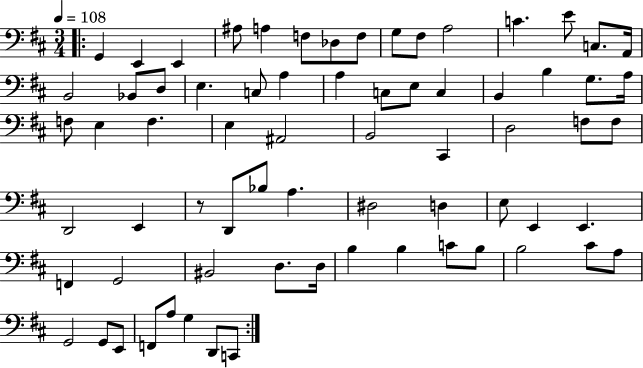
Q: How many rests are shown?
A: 1